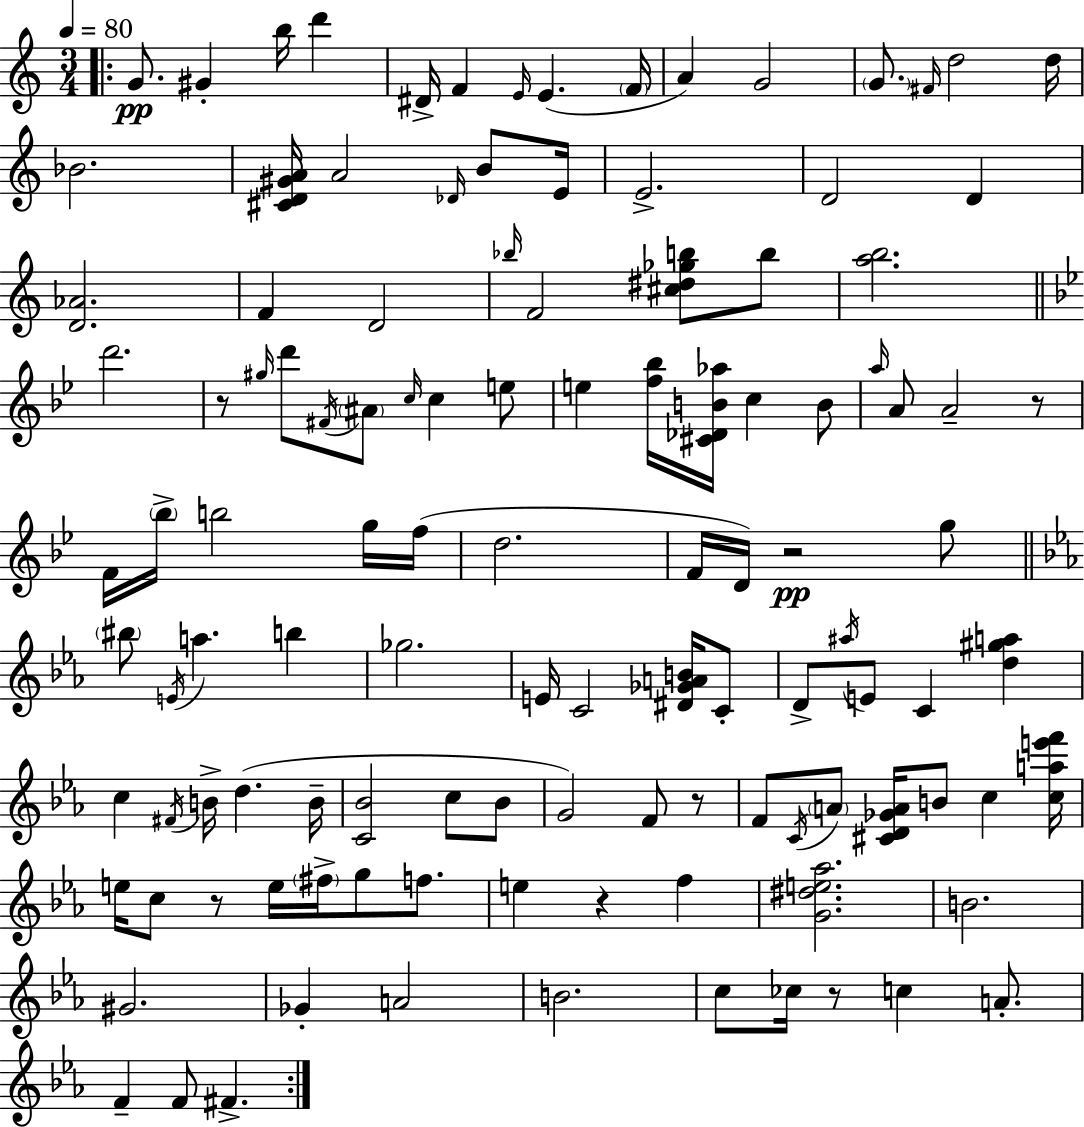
G4/e. G#4/q B5/s D6/q D#4/s F4/q {E4/s} E4/q. F4/s A4/q G4/h G4/e. {F#4/s} D5/h D5/s Bb4/h. [C#4,D4,G#4,A4]/s A4/h {Db4/s} B4/e E4/s E4/h. D4/h D4/q [D4,Ab4]/h. F4/q D4/h {Bb5/s} F4/h [C#5,D#5,Gb5,B5]/e B5/e [A5,B5]/h. D6/h. R/e {G#5/s} D6/e {F#4/s} A#4/e {C5/s} C5/q E5/e E5/q [F5,Bb5]/s [C#4,Db4,B4,Ab5]/s C5/q B4/e {A5/s} A4/e A4/h R/e F4/s Bb5/s B5/h G5/s F5/s D5/h. F4/s D4/s R/h G5/e B#5/e {E4/s} A5/q. B5/q Gb5/h. E4/s C4/h [D#4,Gb4,A4,B4]/s C4/e D4/e {A#5/s} E4/e C4/q [D5,G#5,A5]/q C5/q {F#4/s} B4/s D5/q. B4/s [C4,Bb4]/h C5/e Bb4/e G4/h F4/e R/e F4/e {C4/s} A4/e [C#4,D4,Gb4,A4]/s B4/e C5/q [C5,A5,E6,F6]/s E5/s C5/e R/e E5/s F#5/s G5/e F5/e. E5/q R/q F5/q [G4,D#5,E5,Ab5]/h. B4/h. G#4/h. Gb4/q A4/h B4/h. C5/e Cb5/s R/e C5/q A4/e. F4/q F4/e F#4/q.